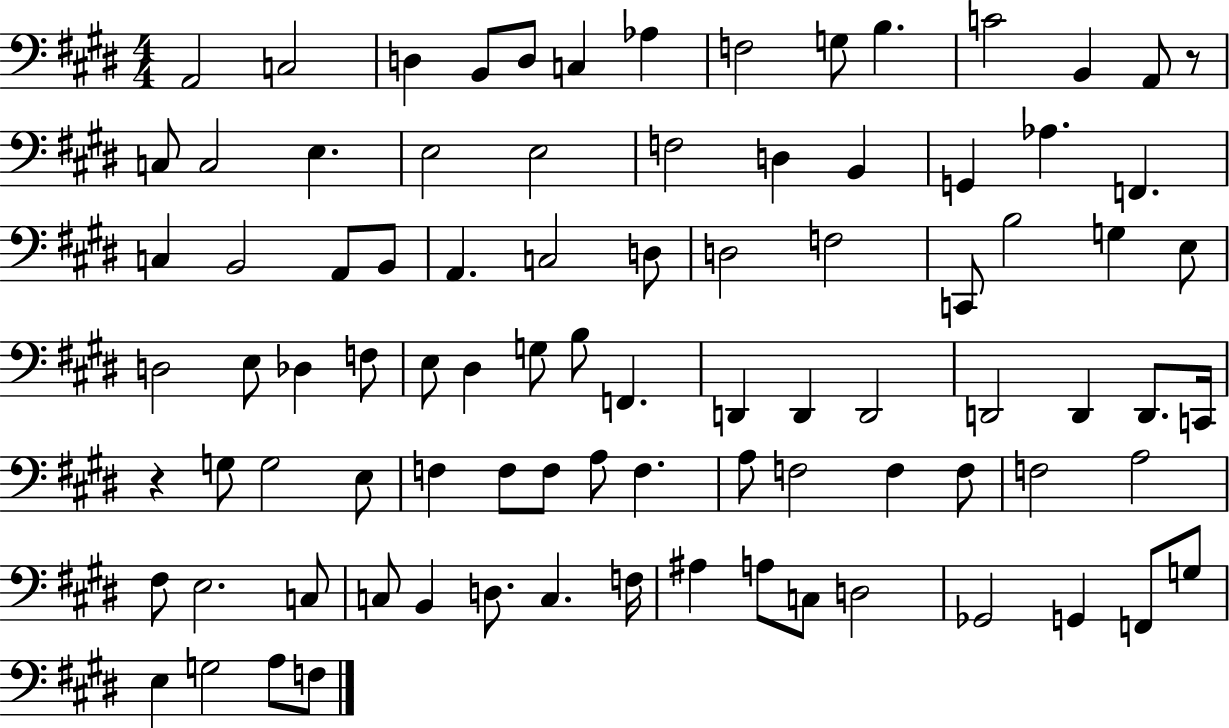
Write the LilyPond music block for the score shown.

{
  \clef bass
  \numericTimeSignature
  \time 4/4
  \key e \major
  a,2 c2 | d4 b,8 d8 c4 aes4 | f2 g8 b4. | c'2 b,4 a,8 r8 | \break c8 c2 e4. | e2 e2 | f2 d4 b,4 | g,4 aes4. f,4. | \break c4 b,2 a,8 b,8 | a,4. c2 d8 | d2 f2 | c,8 b2 g4 e8 | \break d2 e8 des4 f8 | e8 dis4 g8 b8 f,4. | d,4 d,4 d,2 | d,2 d,4 d,8. c,16 | \break r4 g8 g2 e8 | f4 f8 f8 a8 f4. | a8 f2 f4 f8 | f2 a2 | \break fis8 e2. c8 | c8 b,4 d8. c4. f16 | ais4 a8 c8 d2 | ges,2 g,4 f,8 g8 | \break e4 g2 a8 f8 | \bar "|."
}